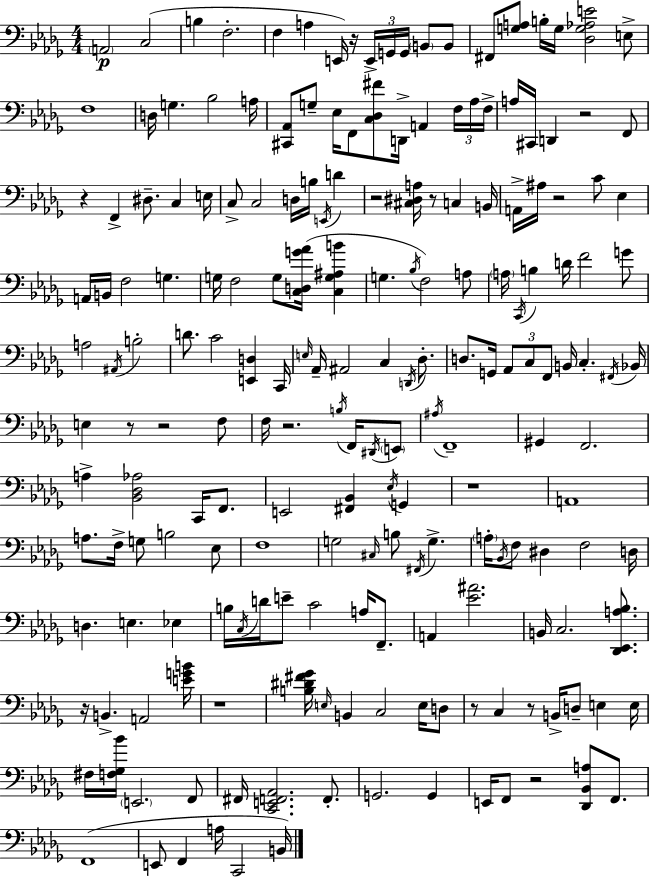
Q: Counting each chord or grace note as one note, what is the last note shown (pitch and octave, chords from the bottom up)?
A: B2